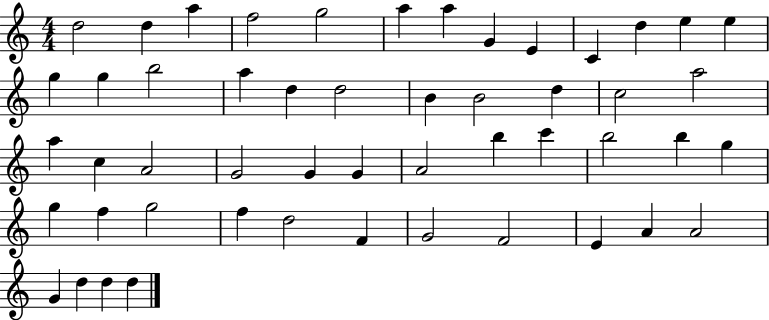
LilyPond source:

{
  \clef treble
  \numericTimeSignature
  \time 4/4
  \key c \major
  d''2 d''4 a''4 | f''2 g''2 | a''4 a''4 g'4 e'4 | c'4 d''4 e''4 e''4 | \break g''4 g''4 b''2 | a''4 d''4 d''2 | b'4 b'2 d''4 | c''2 a''2 | \break a''4 c''4 a'2 | g'2 g'4 g'4 | a'2 b''4 c'''4 | b''2 b''4 g''4 | \break g''4 f''4 g''2 | f''4 d''2 f'4 | g'2 f'2 | e'4 a'4 a'2 | \break g'4 d''4 d''4 d''4 | \bar "|."
}